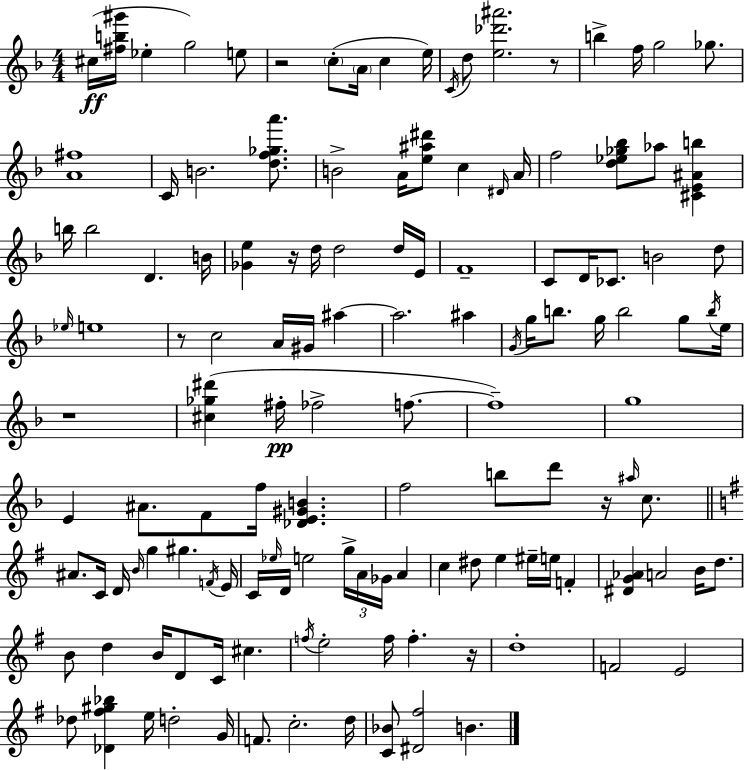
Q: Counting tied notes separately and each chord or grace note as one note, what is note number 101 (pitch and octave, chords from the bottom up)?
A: A4